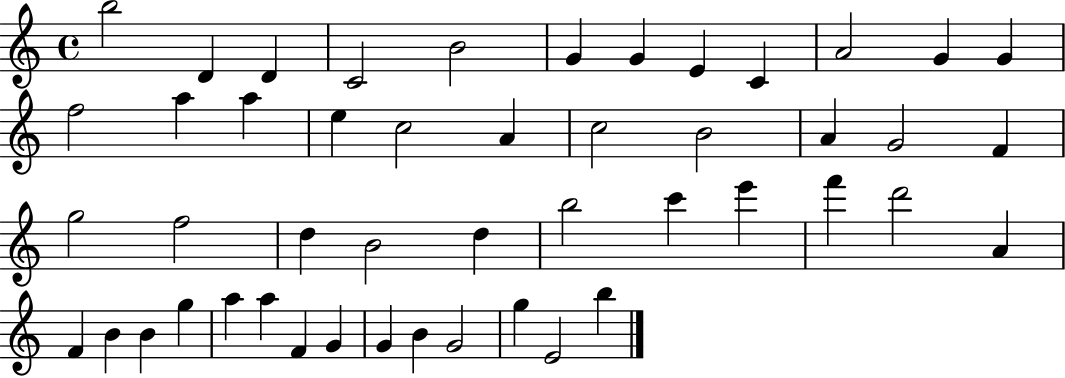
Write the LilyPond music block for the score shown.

{
  \clef treble
  \time 4/4
  \defaultTimeSignature
  \key c \major
  b''2 d'4 d'4 | c'2 b'2 | g'4 g'4 e'4 c'4 | a'2 g'4 g'4 | \break f''2 a''4 a''4 | e''4 c''2 a'4 | c''2 b'2 | a'4 g'2 f'4 | \break g''2 f''2 | d''4 b'2 d''4 | b''2 c'''4 e'''4 | f'''4 d'''2 a'4 | \break f'4 b'4 b'4 g''4 | a''4 a''4 f'4 g'4 | g'4 b'4 g'2 | g''4 e'2 b''4 | \break \bar "|."
}